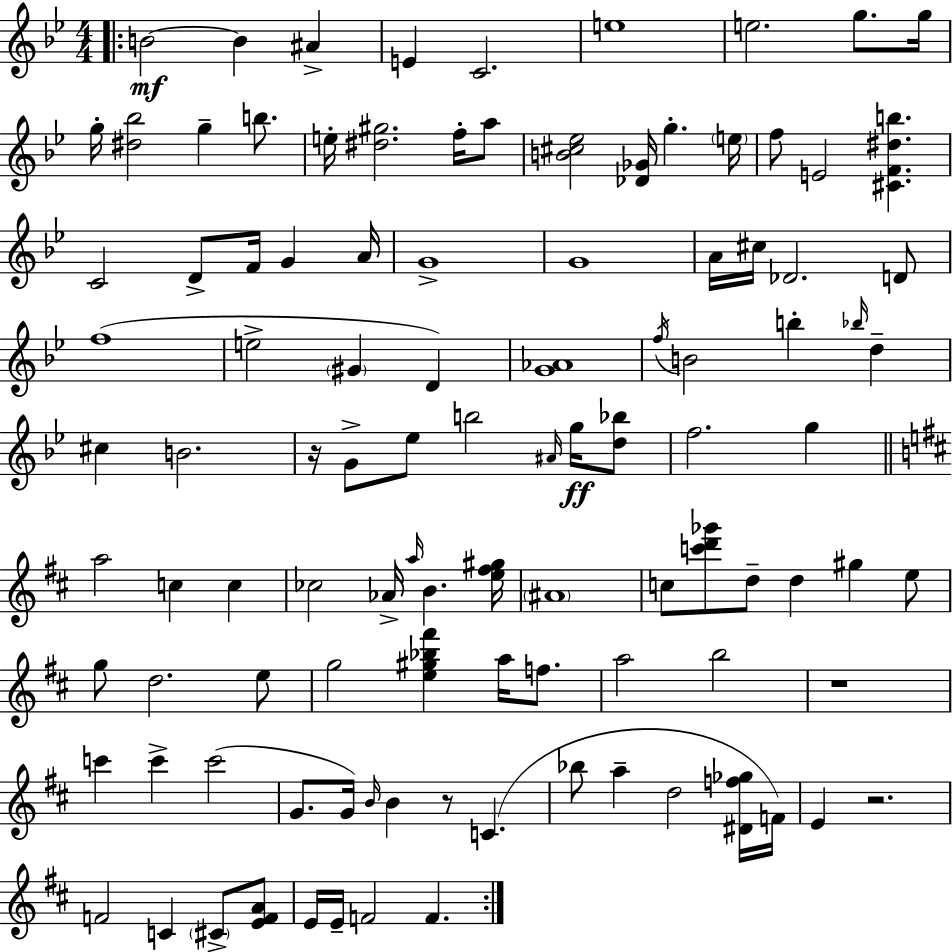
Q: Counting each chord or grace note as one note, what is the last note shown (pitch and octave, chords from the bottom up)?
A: F4